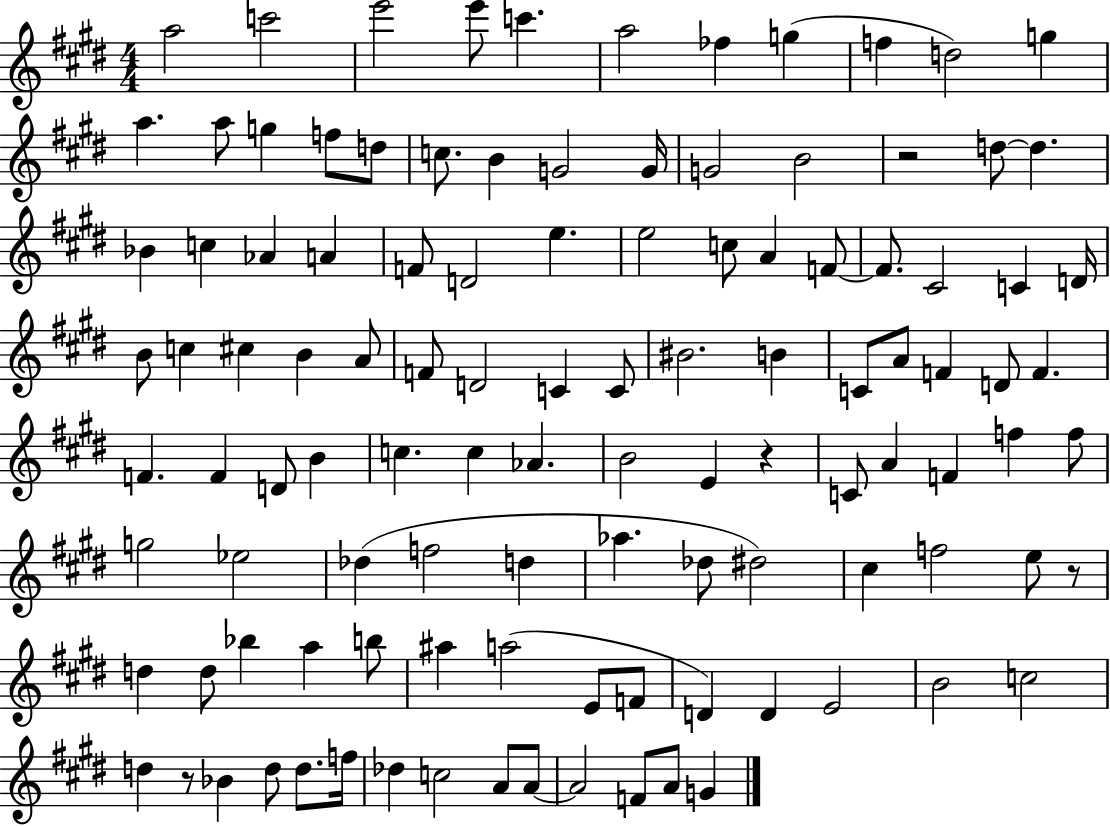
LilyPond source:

{
  \clef treble
  \numericTimeSignature
  \time 4/4
  \key e \major
  a''2 c'''2 | e'''2 e'''8 c'''4. | a''2 fes''4 g''4( | f''4 d''2) g''4 | \break a''4. a''8 g''4 f''8 d''8 | c''8. b'4 g'2 g'16 | g'2 b'2 | r2 d''8~ d''4. | \break bes'4 c''4 aes'4 a'4 | f'8 d'2 e''4. | e''2 c''8 a'4 f'8~ | f'8. cis'2 c'4 d'16 | \break b'8 c''4 cis''4 b'4 a'8 | f'8 d'2 c'4 c'8 | bis'2. b'4 | c'8 a'8 f'4 d'8 f'4. | \break f'4. f'4 d'8 b'4 | c''4. c''4 aes'4. | b'2 e'4 r4 | c'8 a'4 f'4 f''4 f''8 | \break g''2 ees''2 | des''4( f''2 d''4 | aes''4. des''8 dis''2) | cis''4 f''2 e''8 r8 | \break d''4 d''8 bes''4 a''4 b''8 | ais''4 a''2( e'8 f'8 | d'4) d'4 e'2 | b'2 c''2 | \break d''4 r8 bes'4 d''8 d''8. f''16 | des''4 c''2 a'8 a'8~ | a'2 f'8 a'8 g'4 | \bar "|."
}